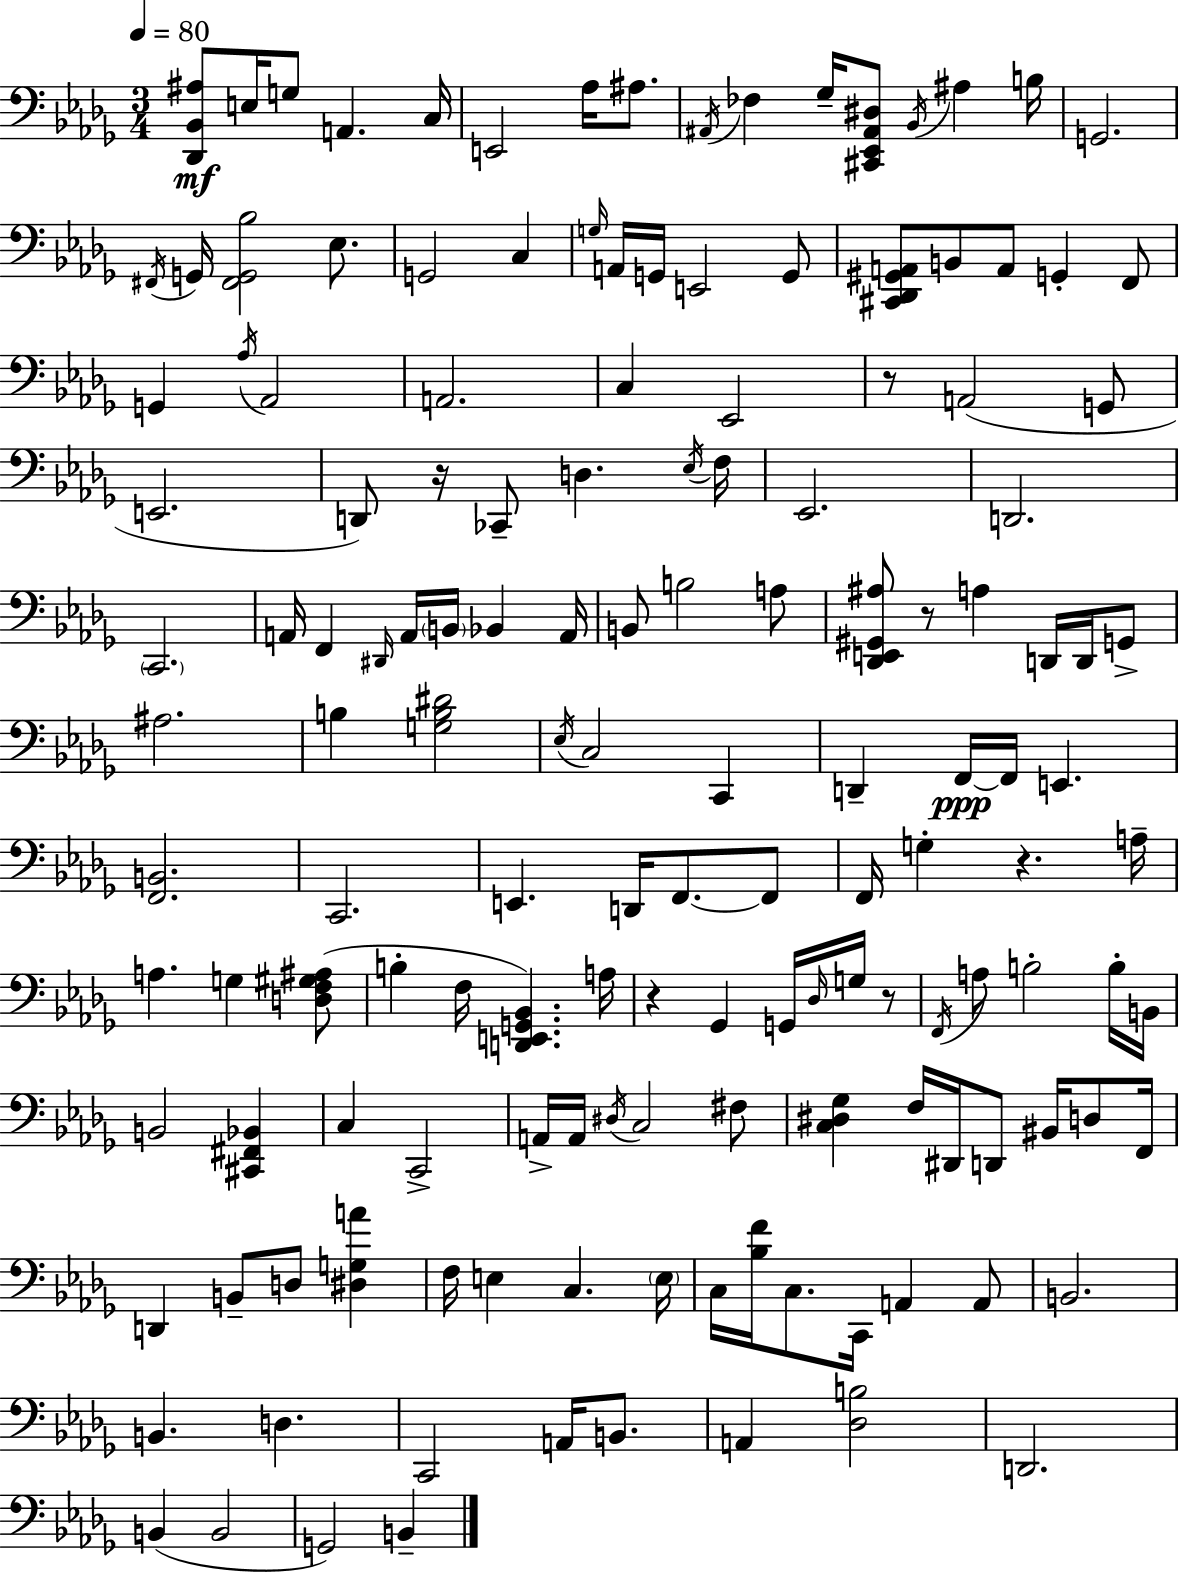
X:1
T:
M:3/4
L:1/8
Q:1/4=80
K:Bbm clef=bass
!mf![D,,B,,^A,] =E,/2 =G, =A,,3 C,/2 | =E,,4 A,/2 ^A,3/2 | {/^A,,/2} _F,2 !tenuto!G,/2 [^C,,E,,^A,,^D,] {/B,,/2} ^A,2 =B,/2 | =G,,6 |
{/^F,,/2} =G,,/2 [^F,,=G,,B,]4 E,3/2 | =G,,4 C,2 | {=G,/2} =A,,/2 =G,,/2 =E,,4 =G,, | [^C,,D,,^G,,=A,,] =B,, =A,, .=G,,2 F,, |
=G,,2 {/A,/2} A,,4 | =A,,6 | C,2 E,,4 | z (=A,,4 =G,, |
=E,,6 | =D,,) z/2 !tenuto!_C,, =D,3 {/E,/2} F,/2 | E,,6 | =D,,6 |
C,,6 | =A,,/2 F,,2 {^D,,/2} =A,,/2 =B,,/2 _B,,2 =A,,/2 | =B,, =B,4 =A, | [D,,=E,,^G,,^A,] z =A,2 =D,,/2 =D,,/2 !accent!=G,, |
^A,6 | =B,2 [=G,=B,^D]4 | {/E,/2} C,4 C,,2 | !tenuto!=D,,2 !ppp!F,,/2- F,,/2 =E,,3 |
[F,,=B,,]6 | C,,6 | =E,,3 =D,,/2 F,,3/2- F,, | F,,/2 .=G,2 z3 !tenuto!=A,/2 |
=A,3 =G,2 ([=D,F,^G,^A,] | .=B,2 F,/2 [=D,,=E,,=G,,_B,,]3) =A,/2 | z2 G,,2 =G,,/2 {D,/2} =G,/2 z | {/F,,/2} =A, .=B,4 .=B,/2 =B,,/2 |
=B,,4 [^C,,^F,,_B,,]2 | C,2 !accent!C,,4 | !accent!=A,,/2 =A,,/2 {/^D,/2} C,4 ^F, | [C,^D,G,]2 F,/2 ^D,,/2 =D,, ^B,,/2 =D, F,,/2 |
=D,,2 !tenuto!=B,, =D, [^D,=G,=A]2 | F,/2 =E,2 C,3 =E,/2 | C,/2 [B,F]/2 C,3/2 C,,/2 =A,,2 =A,, | =B,,6 |
=B,,3 =D,3 | C,,4 =A,,/2 =B,,3/2 | =A,,2 [D,=B,]4 | =D,,6 |
(=B,,2 =B,,4 | =G,,4) !tenuto!=B,,2 |]